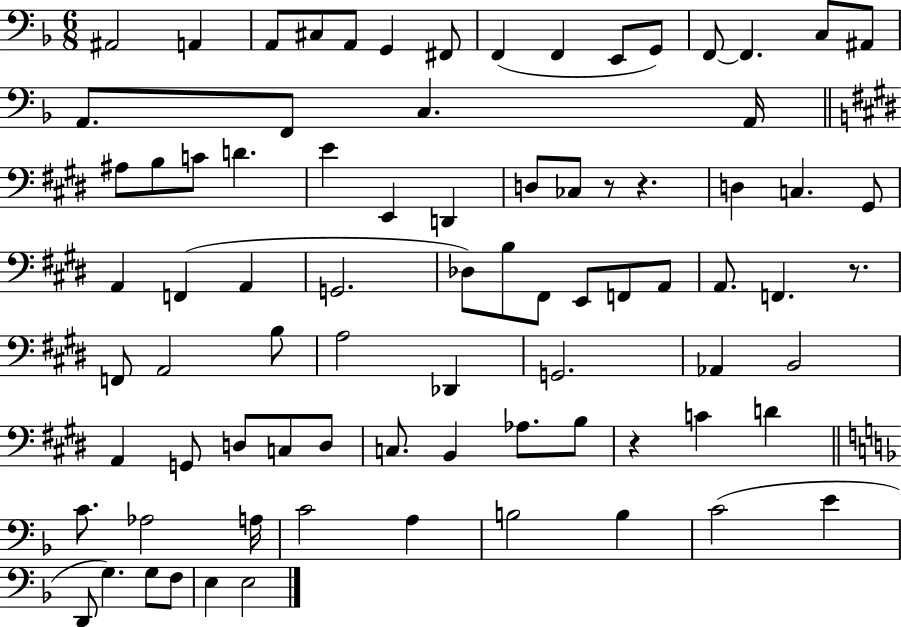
A#2/h A2/q A2/e C#3/e A2/e G2/q F#2/e F2/q F2/q E2/e G2/e F2/e F2/q. C3/e A#2/e A2/e. F2/e C3/q. A2/s A#3/e B3/e C4/e D4/q. E4/q E2/q D2/q D3/e Cb3/e R/e R/q. D3/q C3/q. G#2/e A2/q F2/q A2/q G2/h. Db3/e B3/e F#2/e E2/e F2/e A2/e A2/e. F2/q. R/e. F2/e A2/h B3/e A3/h Db2/q G2/h. Ab2/q B2/h A2/q G2/e D3/e C3/e D3/e C3/e. B2/q Ab3/e. B3/e R/q C4/q D4/q C4/e. Ab3/h A3/s C4/h A3/q B3/h B3/q C4/h E4/q D2/e G3/q. G3/e F3/e E3/q E3/h